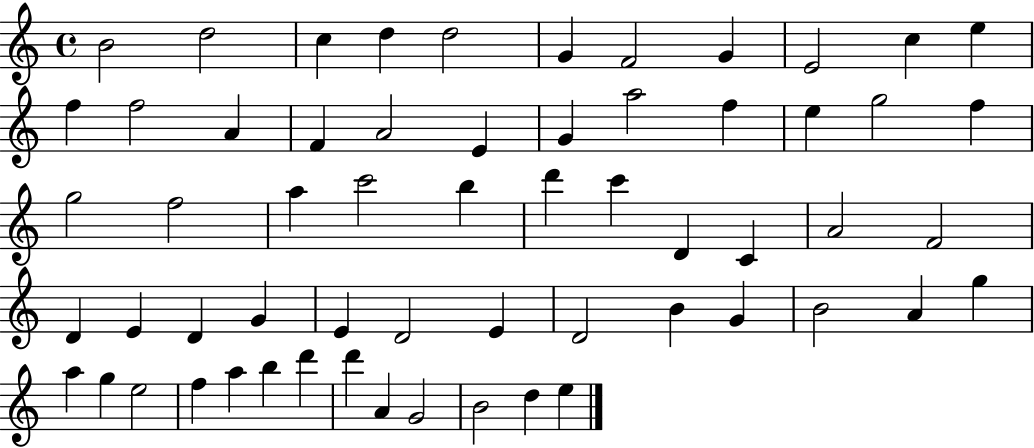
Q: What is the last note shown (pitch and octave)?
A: E5